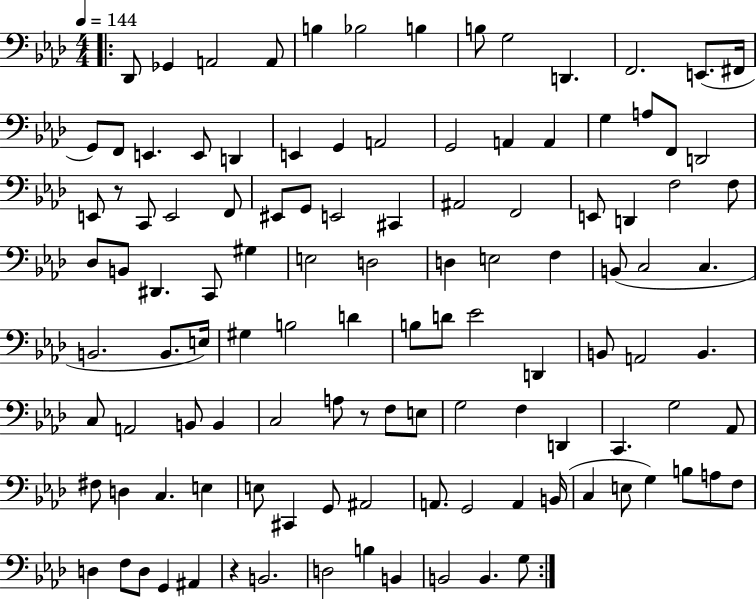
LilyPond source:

{
  \clef bass
  \numericTimeSignature
  \time 4/4
  \key aes \major
  \tempo 4 = 144
  \repeat volta 2 { \bar ".|:" des,8 ges,4 a,2 a,8 | b4 bes2 b4 | b8 g2 d,4. | f,2. e,8.( fis,16 | \break g,8) f,8 e,4. e,8 d,4 | e,4 g,4 a,2 | g,2 a,4 a,4 | g4 a8 f,8 d,2 | \break e,8 r8 c,8 e,2 f,8 | eis,8 g,8 e,2 cis,4 | ais,2 f,2 | e,8 d,4 f2 f8 | \break des8 b,8 dis,4. c,8 gis4 | e2 d2 | d4 e2 f4 | b,8( c2 c4. | \break b,2. b,8. e16) | gis4 b2 d'4 | b8 d'8 ees'2 d,4 | b,8 a,2 b,4. | \break c8 a,2 b,8 b,4 | c2 a8 r8 f8 e8 | g2 f4 d,4 | c,4. g2 aes,8 | \break fis8 d4 c4. e4 | e8 cis,4 g,8 ais,2 | a,8. g,2 a,4 b,16( | c4 e8 g4) b8 a8 f8 | \break d4 f8 d8 g,4 ais,4 | r4 b,2. | d2 b4 b,4 | b,2 b,4. g8 | \break }
}